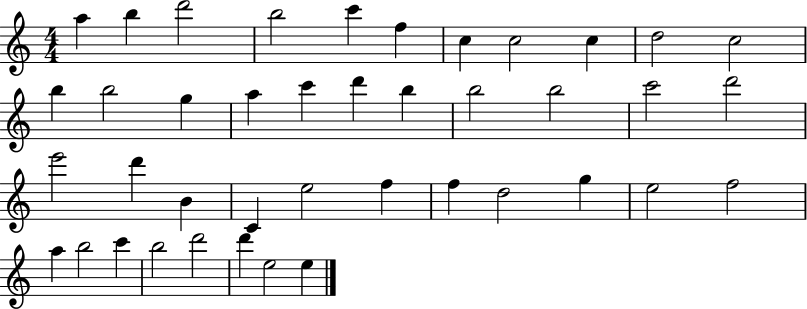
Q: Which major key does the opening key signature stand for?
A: C major